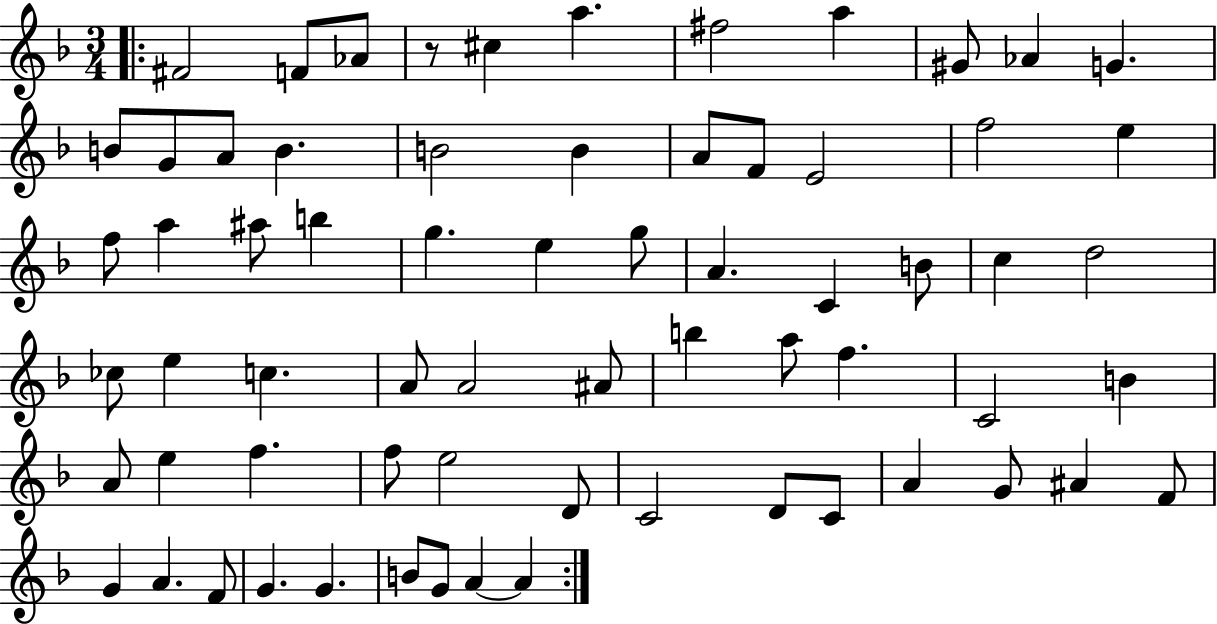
X:1
T:
M:3/4
L:1/8
K:F
|: ^F4 =F _A | z ^c2 a3 | ^f4 a2 | ^G _A2 =G3 |
=B G A =B3 | =B4 =B2 | A F E4 | f4 e2 |
f a2 ^a =b2 | g3 e2 g | A3 C2 =B | c2 d4 |
_c e2 =c3 | A A4 ^A | =b2 a f3 | C4 =B2 |
A e2 f3 | f e4 D | C4 D C | A2 G ^A2 F |
G2 A3 F | G3 G3 | =B G A2- A2 :|